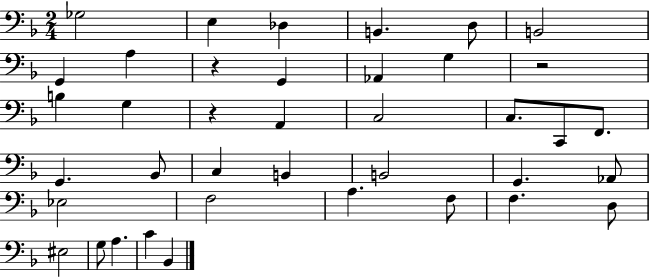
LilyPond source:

{
  \clef bass
  \numericTimeSignature
  \time 2/4
  \key f \major
  ges2 | e4 des4 | b,4. d8 | b,2 | \break g,4 a4 | r4 g,4 | aes,4 g4 | r2 | \break b4 g4 | r4 a,4 | c2 | c8. c,8 f,8. | \break g,4. bes,8 | c4 b,4 | b,2 | g,4. aes,8 | \break ees2 | f2 | a4. f8 | f4. d8 | \break eis2 | g8 a4. | c'4 bes,4 | \bar "|."
}